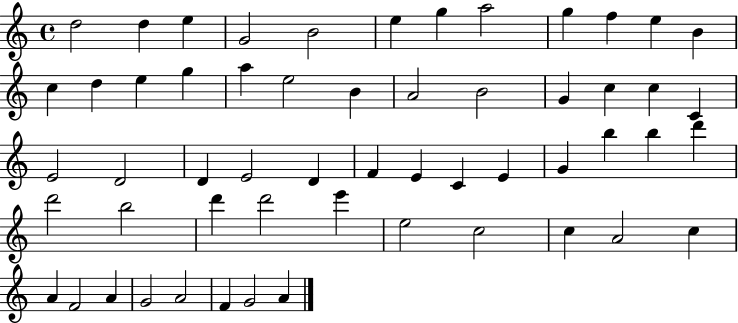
{
  \clef treble
  \time 4/4
  \defaultTimeSignature
  \key c \major
  d''2 d''4 e''4 | g'2 b'2 | e''4 g''4 a''2 | g''4 f''4 e''4 b'4 | \break c''4 d''4 e''4 g''4 | a''4 e''2 b'4 | a'2 b'2 | g'4 c''4 c''4 c'4 | \break e'2 d'2 | d'4 e'2 d'4 | f'4 e'4 c'4 e'4 | g'4 b''4 b''4 d'''4 | \break d'''2 b''2 | d'''4 d'''2 e'''4 | e''2 c''2 | c''4 a'2 c''4 | \break a'4 f'2 a'4 | g'2 a'2 | f'4 g'2 a'4 | \bar "|."
}